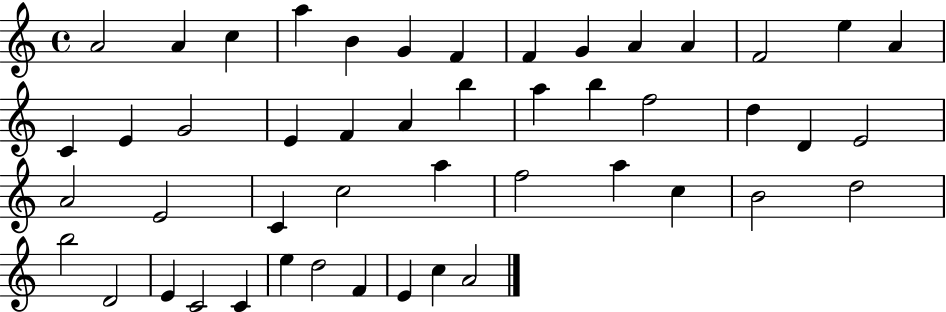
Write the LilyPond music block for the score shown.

{
  \clef treble
  \time 4/4
  \defaultTimeSignature
  \key c \major
  a'2 a'4 c''4 | a''4 b'4 g'4 f'4 | f'4 g'4 a'4 a'4 | f'2 e''4 a'4 | \break c'4 e'4 g'2 | e'4 f'4 a'4 b''4 | a''4 b''4 f''2 | d''4 d'4 e'2 | \break a'2 e'2 | c'4 c''2 a''4 | f''2 a''4 c''4 | b'2 d''2 | \break b''2 d'2 | e'4 c'2 c'4 | e''4 d''2 f'4 | e'4 c''4 a'2 | \break \bar "|."
}